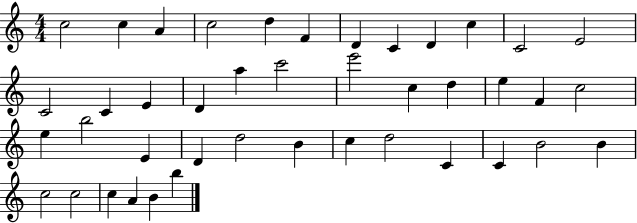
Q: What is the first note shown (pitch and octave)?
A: C5